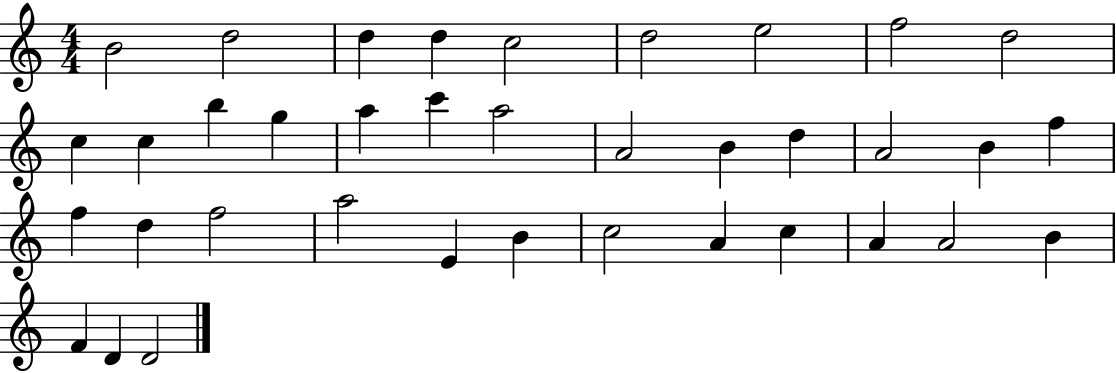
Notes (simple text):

B4/h D5/h D5/q D5/q C5/h D5/h E5/h F5/h D5/h C5/q C5/q B5/q G5/q A5/q C6/q A5/h A4/h B4/q D5/q A4/h B4/q F5/q F5/q D5/q F5/h A5/h E4/q B4/q C5/h A4/q C5/q A4/q A4/h B4/q F4/q D4/q D4/h